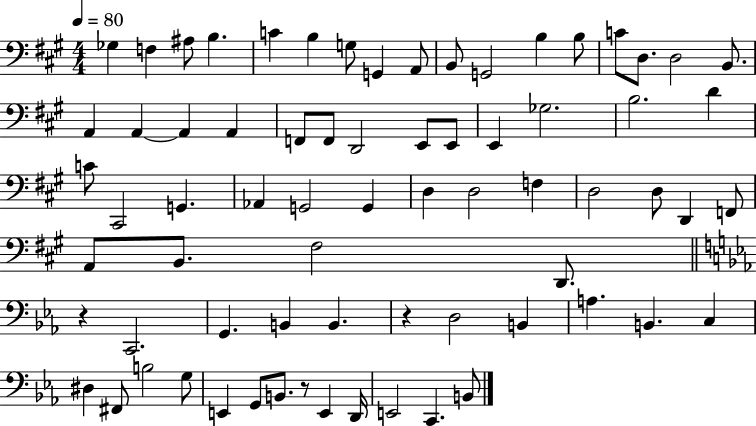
Gb3/q F3/q A#3/e B3/q. C4/q B3/q G3/e G2/q A2/e B2/e G2/h B3/q B3/e C4/e D3/e. D3/h B2/e. A2/q A2/q A2/q A2/q F2/e F2/e D2/h E2/e E2/e E2/q Gb3/h. B3/h. D4/q C4/e C#2/h G2/q. Ab2/q G2/h G2/q D3/q D3/h F3/q D3/h D3/e D2/q F2/e A2/e B2/e. F#3/h D2/e. R/q C2/h. G2/q. B2/q B2/q. R/q D3/h B2/q A3/q. B2/q. C3/q D#3/q F#2/e B3/h G3/e E2/q G2/e B2/e. R/e E2/q D2/s E2/h C2/q. B2/e